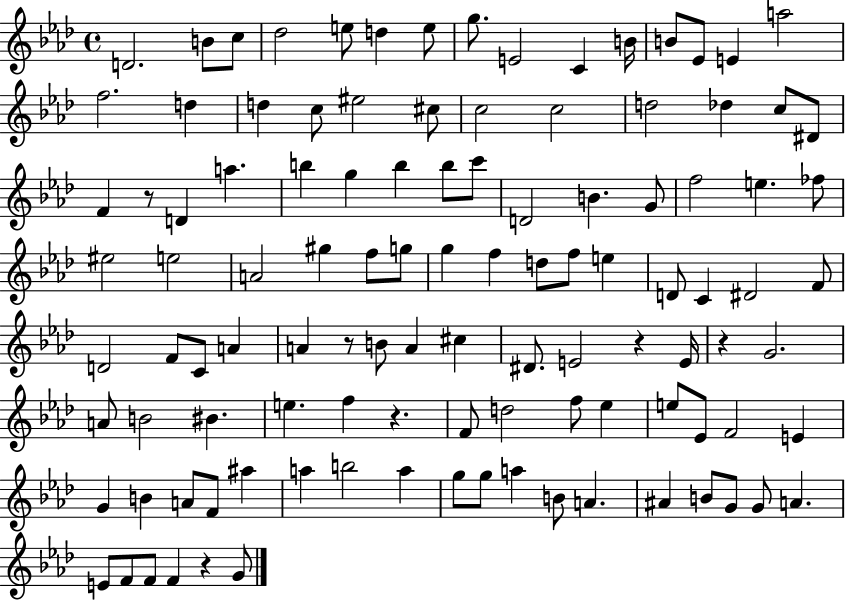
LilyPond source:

{
  \clef treble
  \time 4/4
  \defaultTimeSignature
  \key aes \major
  d'2. b'8 c''8 | des''2 e''8 d''4 e''8 | g''8. e'2 c'4 b'16 | b'8 ees'8 e'4 a''2 | \break f''2. d''4 | d''4 c''8 eis''2 cis''8 | c''2 c''2 | d''2 des''4 c''8 dis'8 | \break f'4 r8 d'4 a''4. | b''4 g''4 b''4 b''8 c'''8 | d'2 b'4. g'8 | f''2 e''4. fes''8 | \break eis''2 e''2 | a'2 gis''4 f''8 g''8 | g''4 f''4 d''8 f''8 e''4 | d'8 c'4 dis'2 f'8 | \break d'2 f'8 c'8 a'4 | a'4 r8 b'8 a'4 cis''4 | dis'8. e'2 r4 e'16 | r4 g'2. | \break a'8 b'2 bis'4. | e''4. f''4 r4. | f'8 d''2 f''8 ees''4 | e''8 ees'8 f'2 e'4 | \break g'4 b'4 a'8 f'8 ais''4 | a''4 b''2 a''4 | g''8 g''8 a''4 b'8 a'4. | ais'4 b'8 g'8 g'8 a'4. | \break e'8 f'8 f'8 f'4 r4 g'8 | \bar "|."
}